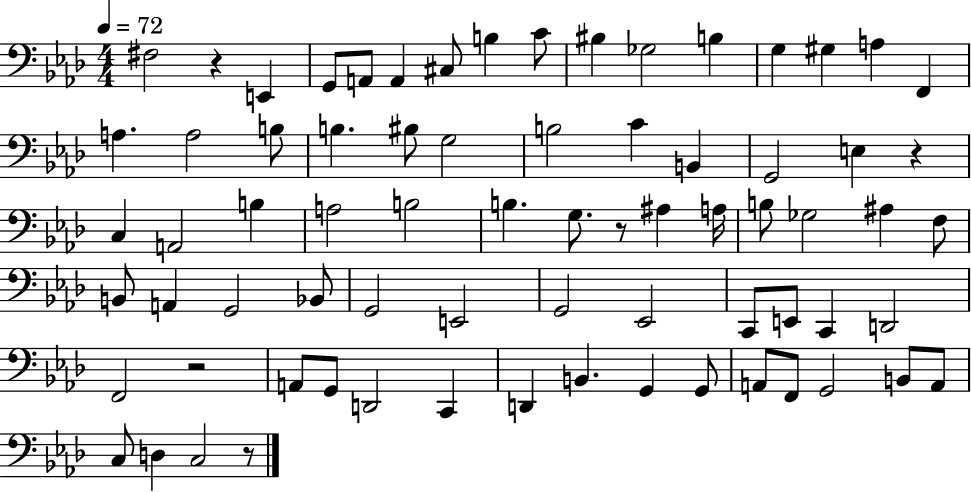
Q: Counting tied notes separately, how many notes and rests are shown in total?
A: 73